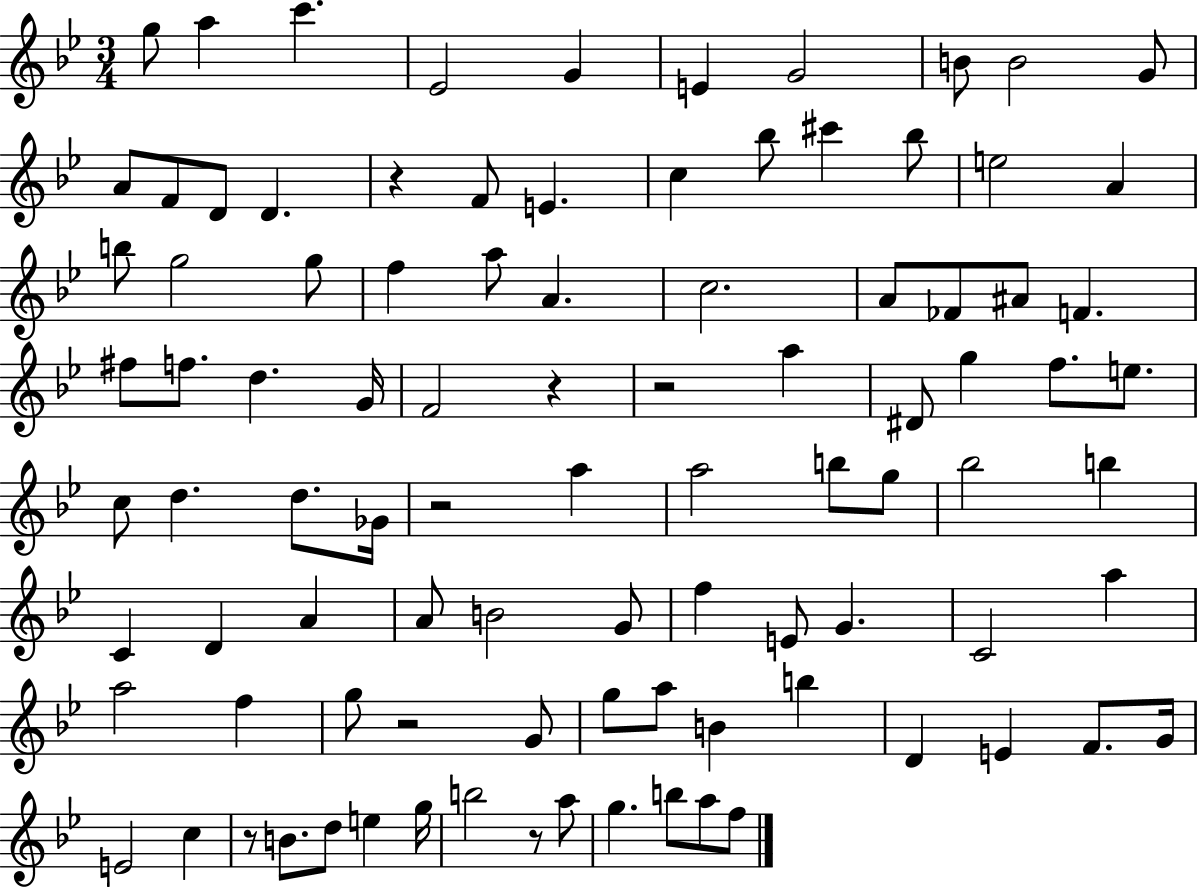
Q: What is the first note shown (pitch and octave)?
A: G5